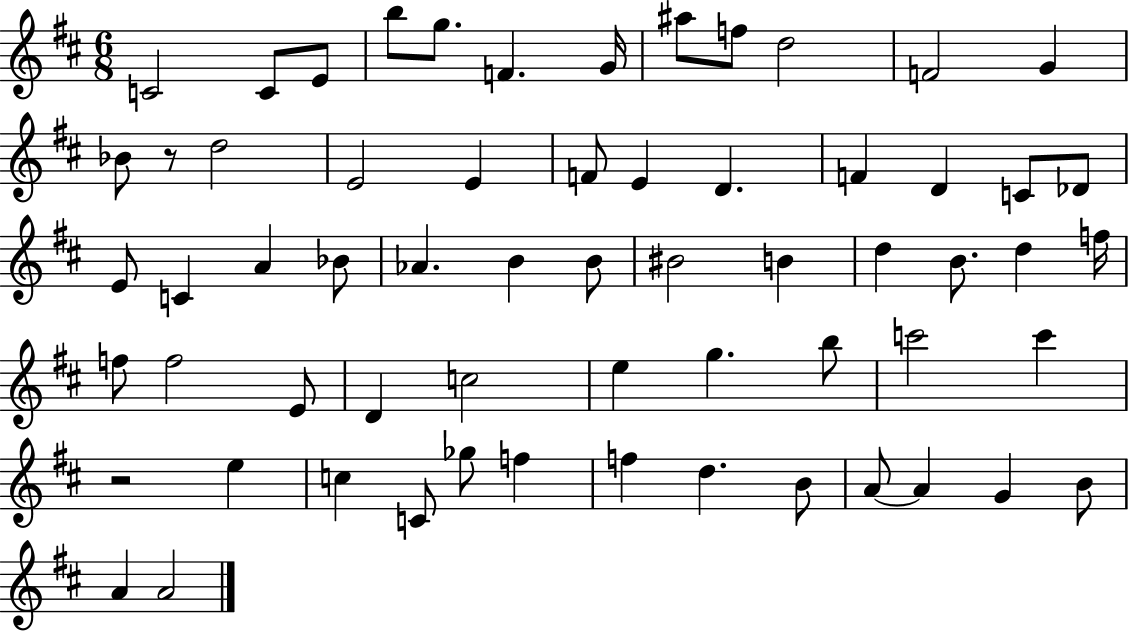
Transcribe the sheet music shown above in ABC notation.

X:1
T:
M:6/8
L:1/8
K:D
=C4 =C E | b g3/2 =F3 G/2 | ^a =f d4 | =F4 G2 |
_B z d4 | E4 E2 | =F E2 D3 | =F2 D2 =C _D |
E =C2 A2 _B | _A3 B2 B | ^B4 =B2 | d2 B3/2 d2 =f/2 |
=f =f4 E | D2 =c4 | e2 g3 b | =c'4 =c'2 |
z4 e2 | =c2 =C _g =f2 | =f2 d3 B | A- A2 G2 B |
A2 A4 |]